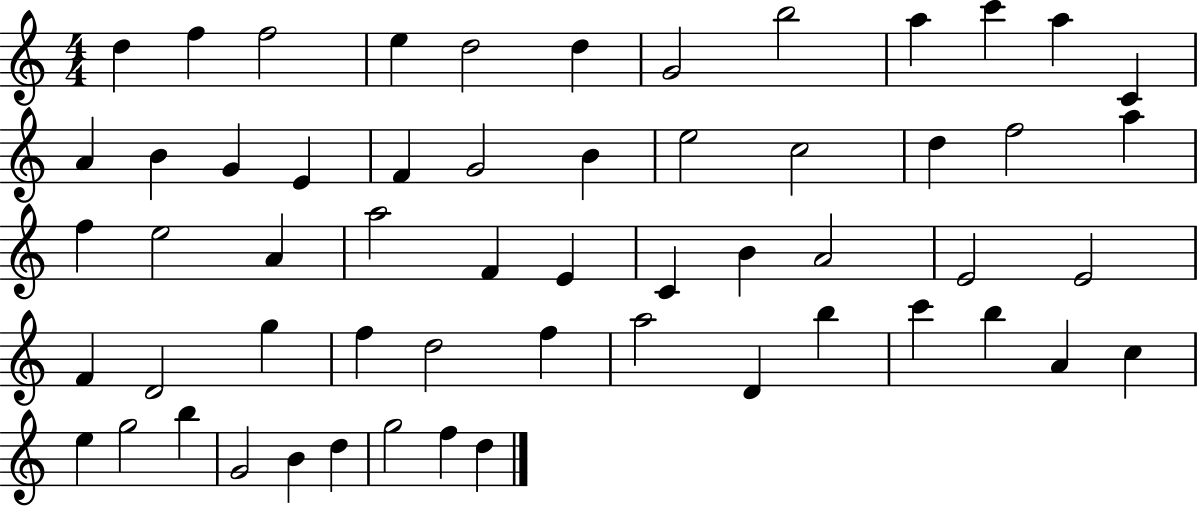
{
  \clef treble
  \numericTimeSignature
  \time 4/4
  \key c \major
  d''4 f''4 f''2 | e''4 d''2 d''4 | g'2 b''2 | a''4 c'''4 a''4 c'4 | \break a'4 b'4 g'4 e'4 | f'4 g'2 b'4 | e''2 c''2 | d''4 f''2 a''4 | \break f''4 e''2 a'4 | a''2 f'4 e'4 | c'4 b'4 a'2 | e'2 e'2 | \break f'4 d'2 g''4 | f''4 d''2 f''4 | a''2 d'4 b''4 | c'''4 b''4 a'4 c''4 | \break e''4 g''2 b''4 | g'2 b'4 d''4 | g''2 f''4 d''4 | \bar "|."
}